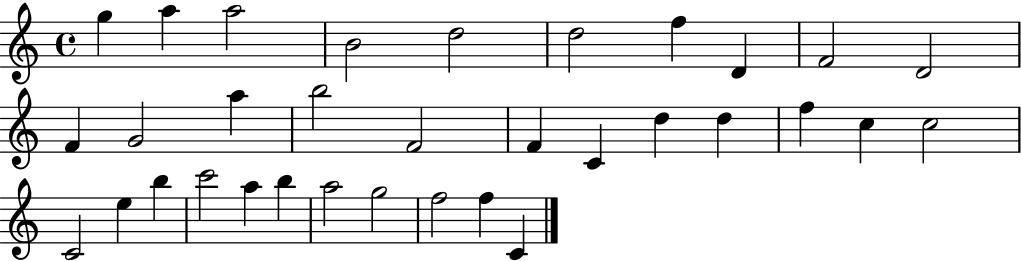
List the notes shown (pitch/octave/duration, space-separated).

G5/q A5/q A5/h B4/h D5/h D5/h F5/q D4/q F4/h D4/h F4/q G4/h A5/q B5/h F4/h F4/q C4/q D5/q D5/q F5/q C5/q C5/h C4/h E5/q B5/q C6/h A5/q B5/q A5/h G5/h F5/h F5/q C4/q